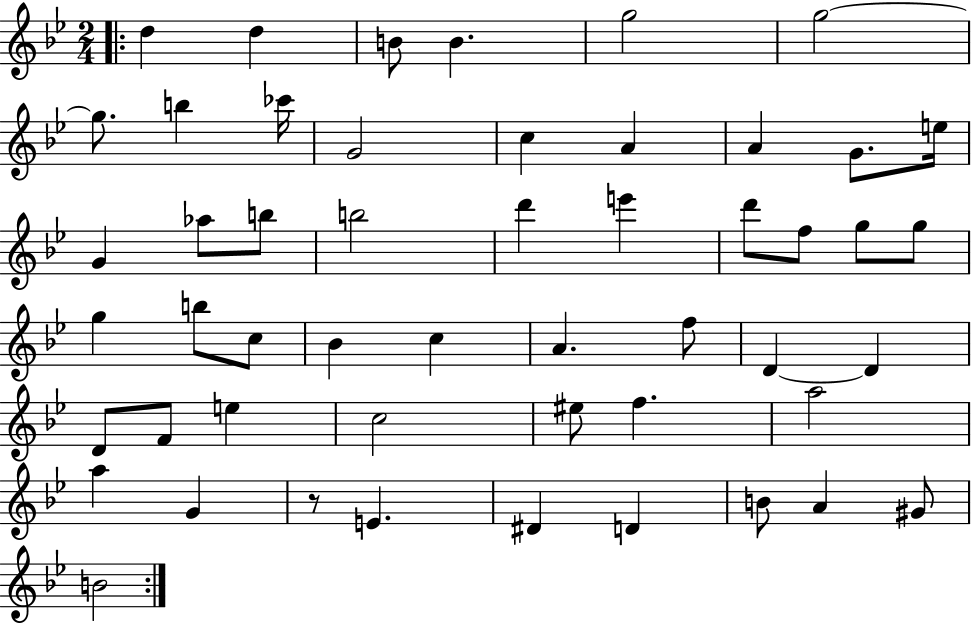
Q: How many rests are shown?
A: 1